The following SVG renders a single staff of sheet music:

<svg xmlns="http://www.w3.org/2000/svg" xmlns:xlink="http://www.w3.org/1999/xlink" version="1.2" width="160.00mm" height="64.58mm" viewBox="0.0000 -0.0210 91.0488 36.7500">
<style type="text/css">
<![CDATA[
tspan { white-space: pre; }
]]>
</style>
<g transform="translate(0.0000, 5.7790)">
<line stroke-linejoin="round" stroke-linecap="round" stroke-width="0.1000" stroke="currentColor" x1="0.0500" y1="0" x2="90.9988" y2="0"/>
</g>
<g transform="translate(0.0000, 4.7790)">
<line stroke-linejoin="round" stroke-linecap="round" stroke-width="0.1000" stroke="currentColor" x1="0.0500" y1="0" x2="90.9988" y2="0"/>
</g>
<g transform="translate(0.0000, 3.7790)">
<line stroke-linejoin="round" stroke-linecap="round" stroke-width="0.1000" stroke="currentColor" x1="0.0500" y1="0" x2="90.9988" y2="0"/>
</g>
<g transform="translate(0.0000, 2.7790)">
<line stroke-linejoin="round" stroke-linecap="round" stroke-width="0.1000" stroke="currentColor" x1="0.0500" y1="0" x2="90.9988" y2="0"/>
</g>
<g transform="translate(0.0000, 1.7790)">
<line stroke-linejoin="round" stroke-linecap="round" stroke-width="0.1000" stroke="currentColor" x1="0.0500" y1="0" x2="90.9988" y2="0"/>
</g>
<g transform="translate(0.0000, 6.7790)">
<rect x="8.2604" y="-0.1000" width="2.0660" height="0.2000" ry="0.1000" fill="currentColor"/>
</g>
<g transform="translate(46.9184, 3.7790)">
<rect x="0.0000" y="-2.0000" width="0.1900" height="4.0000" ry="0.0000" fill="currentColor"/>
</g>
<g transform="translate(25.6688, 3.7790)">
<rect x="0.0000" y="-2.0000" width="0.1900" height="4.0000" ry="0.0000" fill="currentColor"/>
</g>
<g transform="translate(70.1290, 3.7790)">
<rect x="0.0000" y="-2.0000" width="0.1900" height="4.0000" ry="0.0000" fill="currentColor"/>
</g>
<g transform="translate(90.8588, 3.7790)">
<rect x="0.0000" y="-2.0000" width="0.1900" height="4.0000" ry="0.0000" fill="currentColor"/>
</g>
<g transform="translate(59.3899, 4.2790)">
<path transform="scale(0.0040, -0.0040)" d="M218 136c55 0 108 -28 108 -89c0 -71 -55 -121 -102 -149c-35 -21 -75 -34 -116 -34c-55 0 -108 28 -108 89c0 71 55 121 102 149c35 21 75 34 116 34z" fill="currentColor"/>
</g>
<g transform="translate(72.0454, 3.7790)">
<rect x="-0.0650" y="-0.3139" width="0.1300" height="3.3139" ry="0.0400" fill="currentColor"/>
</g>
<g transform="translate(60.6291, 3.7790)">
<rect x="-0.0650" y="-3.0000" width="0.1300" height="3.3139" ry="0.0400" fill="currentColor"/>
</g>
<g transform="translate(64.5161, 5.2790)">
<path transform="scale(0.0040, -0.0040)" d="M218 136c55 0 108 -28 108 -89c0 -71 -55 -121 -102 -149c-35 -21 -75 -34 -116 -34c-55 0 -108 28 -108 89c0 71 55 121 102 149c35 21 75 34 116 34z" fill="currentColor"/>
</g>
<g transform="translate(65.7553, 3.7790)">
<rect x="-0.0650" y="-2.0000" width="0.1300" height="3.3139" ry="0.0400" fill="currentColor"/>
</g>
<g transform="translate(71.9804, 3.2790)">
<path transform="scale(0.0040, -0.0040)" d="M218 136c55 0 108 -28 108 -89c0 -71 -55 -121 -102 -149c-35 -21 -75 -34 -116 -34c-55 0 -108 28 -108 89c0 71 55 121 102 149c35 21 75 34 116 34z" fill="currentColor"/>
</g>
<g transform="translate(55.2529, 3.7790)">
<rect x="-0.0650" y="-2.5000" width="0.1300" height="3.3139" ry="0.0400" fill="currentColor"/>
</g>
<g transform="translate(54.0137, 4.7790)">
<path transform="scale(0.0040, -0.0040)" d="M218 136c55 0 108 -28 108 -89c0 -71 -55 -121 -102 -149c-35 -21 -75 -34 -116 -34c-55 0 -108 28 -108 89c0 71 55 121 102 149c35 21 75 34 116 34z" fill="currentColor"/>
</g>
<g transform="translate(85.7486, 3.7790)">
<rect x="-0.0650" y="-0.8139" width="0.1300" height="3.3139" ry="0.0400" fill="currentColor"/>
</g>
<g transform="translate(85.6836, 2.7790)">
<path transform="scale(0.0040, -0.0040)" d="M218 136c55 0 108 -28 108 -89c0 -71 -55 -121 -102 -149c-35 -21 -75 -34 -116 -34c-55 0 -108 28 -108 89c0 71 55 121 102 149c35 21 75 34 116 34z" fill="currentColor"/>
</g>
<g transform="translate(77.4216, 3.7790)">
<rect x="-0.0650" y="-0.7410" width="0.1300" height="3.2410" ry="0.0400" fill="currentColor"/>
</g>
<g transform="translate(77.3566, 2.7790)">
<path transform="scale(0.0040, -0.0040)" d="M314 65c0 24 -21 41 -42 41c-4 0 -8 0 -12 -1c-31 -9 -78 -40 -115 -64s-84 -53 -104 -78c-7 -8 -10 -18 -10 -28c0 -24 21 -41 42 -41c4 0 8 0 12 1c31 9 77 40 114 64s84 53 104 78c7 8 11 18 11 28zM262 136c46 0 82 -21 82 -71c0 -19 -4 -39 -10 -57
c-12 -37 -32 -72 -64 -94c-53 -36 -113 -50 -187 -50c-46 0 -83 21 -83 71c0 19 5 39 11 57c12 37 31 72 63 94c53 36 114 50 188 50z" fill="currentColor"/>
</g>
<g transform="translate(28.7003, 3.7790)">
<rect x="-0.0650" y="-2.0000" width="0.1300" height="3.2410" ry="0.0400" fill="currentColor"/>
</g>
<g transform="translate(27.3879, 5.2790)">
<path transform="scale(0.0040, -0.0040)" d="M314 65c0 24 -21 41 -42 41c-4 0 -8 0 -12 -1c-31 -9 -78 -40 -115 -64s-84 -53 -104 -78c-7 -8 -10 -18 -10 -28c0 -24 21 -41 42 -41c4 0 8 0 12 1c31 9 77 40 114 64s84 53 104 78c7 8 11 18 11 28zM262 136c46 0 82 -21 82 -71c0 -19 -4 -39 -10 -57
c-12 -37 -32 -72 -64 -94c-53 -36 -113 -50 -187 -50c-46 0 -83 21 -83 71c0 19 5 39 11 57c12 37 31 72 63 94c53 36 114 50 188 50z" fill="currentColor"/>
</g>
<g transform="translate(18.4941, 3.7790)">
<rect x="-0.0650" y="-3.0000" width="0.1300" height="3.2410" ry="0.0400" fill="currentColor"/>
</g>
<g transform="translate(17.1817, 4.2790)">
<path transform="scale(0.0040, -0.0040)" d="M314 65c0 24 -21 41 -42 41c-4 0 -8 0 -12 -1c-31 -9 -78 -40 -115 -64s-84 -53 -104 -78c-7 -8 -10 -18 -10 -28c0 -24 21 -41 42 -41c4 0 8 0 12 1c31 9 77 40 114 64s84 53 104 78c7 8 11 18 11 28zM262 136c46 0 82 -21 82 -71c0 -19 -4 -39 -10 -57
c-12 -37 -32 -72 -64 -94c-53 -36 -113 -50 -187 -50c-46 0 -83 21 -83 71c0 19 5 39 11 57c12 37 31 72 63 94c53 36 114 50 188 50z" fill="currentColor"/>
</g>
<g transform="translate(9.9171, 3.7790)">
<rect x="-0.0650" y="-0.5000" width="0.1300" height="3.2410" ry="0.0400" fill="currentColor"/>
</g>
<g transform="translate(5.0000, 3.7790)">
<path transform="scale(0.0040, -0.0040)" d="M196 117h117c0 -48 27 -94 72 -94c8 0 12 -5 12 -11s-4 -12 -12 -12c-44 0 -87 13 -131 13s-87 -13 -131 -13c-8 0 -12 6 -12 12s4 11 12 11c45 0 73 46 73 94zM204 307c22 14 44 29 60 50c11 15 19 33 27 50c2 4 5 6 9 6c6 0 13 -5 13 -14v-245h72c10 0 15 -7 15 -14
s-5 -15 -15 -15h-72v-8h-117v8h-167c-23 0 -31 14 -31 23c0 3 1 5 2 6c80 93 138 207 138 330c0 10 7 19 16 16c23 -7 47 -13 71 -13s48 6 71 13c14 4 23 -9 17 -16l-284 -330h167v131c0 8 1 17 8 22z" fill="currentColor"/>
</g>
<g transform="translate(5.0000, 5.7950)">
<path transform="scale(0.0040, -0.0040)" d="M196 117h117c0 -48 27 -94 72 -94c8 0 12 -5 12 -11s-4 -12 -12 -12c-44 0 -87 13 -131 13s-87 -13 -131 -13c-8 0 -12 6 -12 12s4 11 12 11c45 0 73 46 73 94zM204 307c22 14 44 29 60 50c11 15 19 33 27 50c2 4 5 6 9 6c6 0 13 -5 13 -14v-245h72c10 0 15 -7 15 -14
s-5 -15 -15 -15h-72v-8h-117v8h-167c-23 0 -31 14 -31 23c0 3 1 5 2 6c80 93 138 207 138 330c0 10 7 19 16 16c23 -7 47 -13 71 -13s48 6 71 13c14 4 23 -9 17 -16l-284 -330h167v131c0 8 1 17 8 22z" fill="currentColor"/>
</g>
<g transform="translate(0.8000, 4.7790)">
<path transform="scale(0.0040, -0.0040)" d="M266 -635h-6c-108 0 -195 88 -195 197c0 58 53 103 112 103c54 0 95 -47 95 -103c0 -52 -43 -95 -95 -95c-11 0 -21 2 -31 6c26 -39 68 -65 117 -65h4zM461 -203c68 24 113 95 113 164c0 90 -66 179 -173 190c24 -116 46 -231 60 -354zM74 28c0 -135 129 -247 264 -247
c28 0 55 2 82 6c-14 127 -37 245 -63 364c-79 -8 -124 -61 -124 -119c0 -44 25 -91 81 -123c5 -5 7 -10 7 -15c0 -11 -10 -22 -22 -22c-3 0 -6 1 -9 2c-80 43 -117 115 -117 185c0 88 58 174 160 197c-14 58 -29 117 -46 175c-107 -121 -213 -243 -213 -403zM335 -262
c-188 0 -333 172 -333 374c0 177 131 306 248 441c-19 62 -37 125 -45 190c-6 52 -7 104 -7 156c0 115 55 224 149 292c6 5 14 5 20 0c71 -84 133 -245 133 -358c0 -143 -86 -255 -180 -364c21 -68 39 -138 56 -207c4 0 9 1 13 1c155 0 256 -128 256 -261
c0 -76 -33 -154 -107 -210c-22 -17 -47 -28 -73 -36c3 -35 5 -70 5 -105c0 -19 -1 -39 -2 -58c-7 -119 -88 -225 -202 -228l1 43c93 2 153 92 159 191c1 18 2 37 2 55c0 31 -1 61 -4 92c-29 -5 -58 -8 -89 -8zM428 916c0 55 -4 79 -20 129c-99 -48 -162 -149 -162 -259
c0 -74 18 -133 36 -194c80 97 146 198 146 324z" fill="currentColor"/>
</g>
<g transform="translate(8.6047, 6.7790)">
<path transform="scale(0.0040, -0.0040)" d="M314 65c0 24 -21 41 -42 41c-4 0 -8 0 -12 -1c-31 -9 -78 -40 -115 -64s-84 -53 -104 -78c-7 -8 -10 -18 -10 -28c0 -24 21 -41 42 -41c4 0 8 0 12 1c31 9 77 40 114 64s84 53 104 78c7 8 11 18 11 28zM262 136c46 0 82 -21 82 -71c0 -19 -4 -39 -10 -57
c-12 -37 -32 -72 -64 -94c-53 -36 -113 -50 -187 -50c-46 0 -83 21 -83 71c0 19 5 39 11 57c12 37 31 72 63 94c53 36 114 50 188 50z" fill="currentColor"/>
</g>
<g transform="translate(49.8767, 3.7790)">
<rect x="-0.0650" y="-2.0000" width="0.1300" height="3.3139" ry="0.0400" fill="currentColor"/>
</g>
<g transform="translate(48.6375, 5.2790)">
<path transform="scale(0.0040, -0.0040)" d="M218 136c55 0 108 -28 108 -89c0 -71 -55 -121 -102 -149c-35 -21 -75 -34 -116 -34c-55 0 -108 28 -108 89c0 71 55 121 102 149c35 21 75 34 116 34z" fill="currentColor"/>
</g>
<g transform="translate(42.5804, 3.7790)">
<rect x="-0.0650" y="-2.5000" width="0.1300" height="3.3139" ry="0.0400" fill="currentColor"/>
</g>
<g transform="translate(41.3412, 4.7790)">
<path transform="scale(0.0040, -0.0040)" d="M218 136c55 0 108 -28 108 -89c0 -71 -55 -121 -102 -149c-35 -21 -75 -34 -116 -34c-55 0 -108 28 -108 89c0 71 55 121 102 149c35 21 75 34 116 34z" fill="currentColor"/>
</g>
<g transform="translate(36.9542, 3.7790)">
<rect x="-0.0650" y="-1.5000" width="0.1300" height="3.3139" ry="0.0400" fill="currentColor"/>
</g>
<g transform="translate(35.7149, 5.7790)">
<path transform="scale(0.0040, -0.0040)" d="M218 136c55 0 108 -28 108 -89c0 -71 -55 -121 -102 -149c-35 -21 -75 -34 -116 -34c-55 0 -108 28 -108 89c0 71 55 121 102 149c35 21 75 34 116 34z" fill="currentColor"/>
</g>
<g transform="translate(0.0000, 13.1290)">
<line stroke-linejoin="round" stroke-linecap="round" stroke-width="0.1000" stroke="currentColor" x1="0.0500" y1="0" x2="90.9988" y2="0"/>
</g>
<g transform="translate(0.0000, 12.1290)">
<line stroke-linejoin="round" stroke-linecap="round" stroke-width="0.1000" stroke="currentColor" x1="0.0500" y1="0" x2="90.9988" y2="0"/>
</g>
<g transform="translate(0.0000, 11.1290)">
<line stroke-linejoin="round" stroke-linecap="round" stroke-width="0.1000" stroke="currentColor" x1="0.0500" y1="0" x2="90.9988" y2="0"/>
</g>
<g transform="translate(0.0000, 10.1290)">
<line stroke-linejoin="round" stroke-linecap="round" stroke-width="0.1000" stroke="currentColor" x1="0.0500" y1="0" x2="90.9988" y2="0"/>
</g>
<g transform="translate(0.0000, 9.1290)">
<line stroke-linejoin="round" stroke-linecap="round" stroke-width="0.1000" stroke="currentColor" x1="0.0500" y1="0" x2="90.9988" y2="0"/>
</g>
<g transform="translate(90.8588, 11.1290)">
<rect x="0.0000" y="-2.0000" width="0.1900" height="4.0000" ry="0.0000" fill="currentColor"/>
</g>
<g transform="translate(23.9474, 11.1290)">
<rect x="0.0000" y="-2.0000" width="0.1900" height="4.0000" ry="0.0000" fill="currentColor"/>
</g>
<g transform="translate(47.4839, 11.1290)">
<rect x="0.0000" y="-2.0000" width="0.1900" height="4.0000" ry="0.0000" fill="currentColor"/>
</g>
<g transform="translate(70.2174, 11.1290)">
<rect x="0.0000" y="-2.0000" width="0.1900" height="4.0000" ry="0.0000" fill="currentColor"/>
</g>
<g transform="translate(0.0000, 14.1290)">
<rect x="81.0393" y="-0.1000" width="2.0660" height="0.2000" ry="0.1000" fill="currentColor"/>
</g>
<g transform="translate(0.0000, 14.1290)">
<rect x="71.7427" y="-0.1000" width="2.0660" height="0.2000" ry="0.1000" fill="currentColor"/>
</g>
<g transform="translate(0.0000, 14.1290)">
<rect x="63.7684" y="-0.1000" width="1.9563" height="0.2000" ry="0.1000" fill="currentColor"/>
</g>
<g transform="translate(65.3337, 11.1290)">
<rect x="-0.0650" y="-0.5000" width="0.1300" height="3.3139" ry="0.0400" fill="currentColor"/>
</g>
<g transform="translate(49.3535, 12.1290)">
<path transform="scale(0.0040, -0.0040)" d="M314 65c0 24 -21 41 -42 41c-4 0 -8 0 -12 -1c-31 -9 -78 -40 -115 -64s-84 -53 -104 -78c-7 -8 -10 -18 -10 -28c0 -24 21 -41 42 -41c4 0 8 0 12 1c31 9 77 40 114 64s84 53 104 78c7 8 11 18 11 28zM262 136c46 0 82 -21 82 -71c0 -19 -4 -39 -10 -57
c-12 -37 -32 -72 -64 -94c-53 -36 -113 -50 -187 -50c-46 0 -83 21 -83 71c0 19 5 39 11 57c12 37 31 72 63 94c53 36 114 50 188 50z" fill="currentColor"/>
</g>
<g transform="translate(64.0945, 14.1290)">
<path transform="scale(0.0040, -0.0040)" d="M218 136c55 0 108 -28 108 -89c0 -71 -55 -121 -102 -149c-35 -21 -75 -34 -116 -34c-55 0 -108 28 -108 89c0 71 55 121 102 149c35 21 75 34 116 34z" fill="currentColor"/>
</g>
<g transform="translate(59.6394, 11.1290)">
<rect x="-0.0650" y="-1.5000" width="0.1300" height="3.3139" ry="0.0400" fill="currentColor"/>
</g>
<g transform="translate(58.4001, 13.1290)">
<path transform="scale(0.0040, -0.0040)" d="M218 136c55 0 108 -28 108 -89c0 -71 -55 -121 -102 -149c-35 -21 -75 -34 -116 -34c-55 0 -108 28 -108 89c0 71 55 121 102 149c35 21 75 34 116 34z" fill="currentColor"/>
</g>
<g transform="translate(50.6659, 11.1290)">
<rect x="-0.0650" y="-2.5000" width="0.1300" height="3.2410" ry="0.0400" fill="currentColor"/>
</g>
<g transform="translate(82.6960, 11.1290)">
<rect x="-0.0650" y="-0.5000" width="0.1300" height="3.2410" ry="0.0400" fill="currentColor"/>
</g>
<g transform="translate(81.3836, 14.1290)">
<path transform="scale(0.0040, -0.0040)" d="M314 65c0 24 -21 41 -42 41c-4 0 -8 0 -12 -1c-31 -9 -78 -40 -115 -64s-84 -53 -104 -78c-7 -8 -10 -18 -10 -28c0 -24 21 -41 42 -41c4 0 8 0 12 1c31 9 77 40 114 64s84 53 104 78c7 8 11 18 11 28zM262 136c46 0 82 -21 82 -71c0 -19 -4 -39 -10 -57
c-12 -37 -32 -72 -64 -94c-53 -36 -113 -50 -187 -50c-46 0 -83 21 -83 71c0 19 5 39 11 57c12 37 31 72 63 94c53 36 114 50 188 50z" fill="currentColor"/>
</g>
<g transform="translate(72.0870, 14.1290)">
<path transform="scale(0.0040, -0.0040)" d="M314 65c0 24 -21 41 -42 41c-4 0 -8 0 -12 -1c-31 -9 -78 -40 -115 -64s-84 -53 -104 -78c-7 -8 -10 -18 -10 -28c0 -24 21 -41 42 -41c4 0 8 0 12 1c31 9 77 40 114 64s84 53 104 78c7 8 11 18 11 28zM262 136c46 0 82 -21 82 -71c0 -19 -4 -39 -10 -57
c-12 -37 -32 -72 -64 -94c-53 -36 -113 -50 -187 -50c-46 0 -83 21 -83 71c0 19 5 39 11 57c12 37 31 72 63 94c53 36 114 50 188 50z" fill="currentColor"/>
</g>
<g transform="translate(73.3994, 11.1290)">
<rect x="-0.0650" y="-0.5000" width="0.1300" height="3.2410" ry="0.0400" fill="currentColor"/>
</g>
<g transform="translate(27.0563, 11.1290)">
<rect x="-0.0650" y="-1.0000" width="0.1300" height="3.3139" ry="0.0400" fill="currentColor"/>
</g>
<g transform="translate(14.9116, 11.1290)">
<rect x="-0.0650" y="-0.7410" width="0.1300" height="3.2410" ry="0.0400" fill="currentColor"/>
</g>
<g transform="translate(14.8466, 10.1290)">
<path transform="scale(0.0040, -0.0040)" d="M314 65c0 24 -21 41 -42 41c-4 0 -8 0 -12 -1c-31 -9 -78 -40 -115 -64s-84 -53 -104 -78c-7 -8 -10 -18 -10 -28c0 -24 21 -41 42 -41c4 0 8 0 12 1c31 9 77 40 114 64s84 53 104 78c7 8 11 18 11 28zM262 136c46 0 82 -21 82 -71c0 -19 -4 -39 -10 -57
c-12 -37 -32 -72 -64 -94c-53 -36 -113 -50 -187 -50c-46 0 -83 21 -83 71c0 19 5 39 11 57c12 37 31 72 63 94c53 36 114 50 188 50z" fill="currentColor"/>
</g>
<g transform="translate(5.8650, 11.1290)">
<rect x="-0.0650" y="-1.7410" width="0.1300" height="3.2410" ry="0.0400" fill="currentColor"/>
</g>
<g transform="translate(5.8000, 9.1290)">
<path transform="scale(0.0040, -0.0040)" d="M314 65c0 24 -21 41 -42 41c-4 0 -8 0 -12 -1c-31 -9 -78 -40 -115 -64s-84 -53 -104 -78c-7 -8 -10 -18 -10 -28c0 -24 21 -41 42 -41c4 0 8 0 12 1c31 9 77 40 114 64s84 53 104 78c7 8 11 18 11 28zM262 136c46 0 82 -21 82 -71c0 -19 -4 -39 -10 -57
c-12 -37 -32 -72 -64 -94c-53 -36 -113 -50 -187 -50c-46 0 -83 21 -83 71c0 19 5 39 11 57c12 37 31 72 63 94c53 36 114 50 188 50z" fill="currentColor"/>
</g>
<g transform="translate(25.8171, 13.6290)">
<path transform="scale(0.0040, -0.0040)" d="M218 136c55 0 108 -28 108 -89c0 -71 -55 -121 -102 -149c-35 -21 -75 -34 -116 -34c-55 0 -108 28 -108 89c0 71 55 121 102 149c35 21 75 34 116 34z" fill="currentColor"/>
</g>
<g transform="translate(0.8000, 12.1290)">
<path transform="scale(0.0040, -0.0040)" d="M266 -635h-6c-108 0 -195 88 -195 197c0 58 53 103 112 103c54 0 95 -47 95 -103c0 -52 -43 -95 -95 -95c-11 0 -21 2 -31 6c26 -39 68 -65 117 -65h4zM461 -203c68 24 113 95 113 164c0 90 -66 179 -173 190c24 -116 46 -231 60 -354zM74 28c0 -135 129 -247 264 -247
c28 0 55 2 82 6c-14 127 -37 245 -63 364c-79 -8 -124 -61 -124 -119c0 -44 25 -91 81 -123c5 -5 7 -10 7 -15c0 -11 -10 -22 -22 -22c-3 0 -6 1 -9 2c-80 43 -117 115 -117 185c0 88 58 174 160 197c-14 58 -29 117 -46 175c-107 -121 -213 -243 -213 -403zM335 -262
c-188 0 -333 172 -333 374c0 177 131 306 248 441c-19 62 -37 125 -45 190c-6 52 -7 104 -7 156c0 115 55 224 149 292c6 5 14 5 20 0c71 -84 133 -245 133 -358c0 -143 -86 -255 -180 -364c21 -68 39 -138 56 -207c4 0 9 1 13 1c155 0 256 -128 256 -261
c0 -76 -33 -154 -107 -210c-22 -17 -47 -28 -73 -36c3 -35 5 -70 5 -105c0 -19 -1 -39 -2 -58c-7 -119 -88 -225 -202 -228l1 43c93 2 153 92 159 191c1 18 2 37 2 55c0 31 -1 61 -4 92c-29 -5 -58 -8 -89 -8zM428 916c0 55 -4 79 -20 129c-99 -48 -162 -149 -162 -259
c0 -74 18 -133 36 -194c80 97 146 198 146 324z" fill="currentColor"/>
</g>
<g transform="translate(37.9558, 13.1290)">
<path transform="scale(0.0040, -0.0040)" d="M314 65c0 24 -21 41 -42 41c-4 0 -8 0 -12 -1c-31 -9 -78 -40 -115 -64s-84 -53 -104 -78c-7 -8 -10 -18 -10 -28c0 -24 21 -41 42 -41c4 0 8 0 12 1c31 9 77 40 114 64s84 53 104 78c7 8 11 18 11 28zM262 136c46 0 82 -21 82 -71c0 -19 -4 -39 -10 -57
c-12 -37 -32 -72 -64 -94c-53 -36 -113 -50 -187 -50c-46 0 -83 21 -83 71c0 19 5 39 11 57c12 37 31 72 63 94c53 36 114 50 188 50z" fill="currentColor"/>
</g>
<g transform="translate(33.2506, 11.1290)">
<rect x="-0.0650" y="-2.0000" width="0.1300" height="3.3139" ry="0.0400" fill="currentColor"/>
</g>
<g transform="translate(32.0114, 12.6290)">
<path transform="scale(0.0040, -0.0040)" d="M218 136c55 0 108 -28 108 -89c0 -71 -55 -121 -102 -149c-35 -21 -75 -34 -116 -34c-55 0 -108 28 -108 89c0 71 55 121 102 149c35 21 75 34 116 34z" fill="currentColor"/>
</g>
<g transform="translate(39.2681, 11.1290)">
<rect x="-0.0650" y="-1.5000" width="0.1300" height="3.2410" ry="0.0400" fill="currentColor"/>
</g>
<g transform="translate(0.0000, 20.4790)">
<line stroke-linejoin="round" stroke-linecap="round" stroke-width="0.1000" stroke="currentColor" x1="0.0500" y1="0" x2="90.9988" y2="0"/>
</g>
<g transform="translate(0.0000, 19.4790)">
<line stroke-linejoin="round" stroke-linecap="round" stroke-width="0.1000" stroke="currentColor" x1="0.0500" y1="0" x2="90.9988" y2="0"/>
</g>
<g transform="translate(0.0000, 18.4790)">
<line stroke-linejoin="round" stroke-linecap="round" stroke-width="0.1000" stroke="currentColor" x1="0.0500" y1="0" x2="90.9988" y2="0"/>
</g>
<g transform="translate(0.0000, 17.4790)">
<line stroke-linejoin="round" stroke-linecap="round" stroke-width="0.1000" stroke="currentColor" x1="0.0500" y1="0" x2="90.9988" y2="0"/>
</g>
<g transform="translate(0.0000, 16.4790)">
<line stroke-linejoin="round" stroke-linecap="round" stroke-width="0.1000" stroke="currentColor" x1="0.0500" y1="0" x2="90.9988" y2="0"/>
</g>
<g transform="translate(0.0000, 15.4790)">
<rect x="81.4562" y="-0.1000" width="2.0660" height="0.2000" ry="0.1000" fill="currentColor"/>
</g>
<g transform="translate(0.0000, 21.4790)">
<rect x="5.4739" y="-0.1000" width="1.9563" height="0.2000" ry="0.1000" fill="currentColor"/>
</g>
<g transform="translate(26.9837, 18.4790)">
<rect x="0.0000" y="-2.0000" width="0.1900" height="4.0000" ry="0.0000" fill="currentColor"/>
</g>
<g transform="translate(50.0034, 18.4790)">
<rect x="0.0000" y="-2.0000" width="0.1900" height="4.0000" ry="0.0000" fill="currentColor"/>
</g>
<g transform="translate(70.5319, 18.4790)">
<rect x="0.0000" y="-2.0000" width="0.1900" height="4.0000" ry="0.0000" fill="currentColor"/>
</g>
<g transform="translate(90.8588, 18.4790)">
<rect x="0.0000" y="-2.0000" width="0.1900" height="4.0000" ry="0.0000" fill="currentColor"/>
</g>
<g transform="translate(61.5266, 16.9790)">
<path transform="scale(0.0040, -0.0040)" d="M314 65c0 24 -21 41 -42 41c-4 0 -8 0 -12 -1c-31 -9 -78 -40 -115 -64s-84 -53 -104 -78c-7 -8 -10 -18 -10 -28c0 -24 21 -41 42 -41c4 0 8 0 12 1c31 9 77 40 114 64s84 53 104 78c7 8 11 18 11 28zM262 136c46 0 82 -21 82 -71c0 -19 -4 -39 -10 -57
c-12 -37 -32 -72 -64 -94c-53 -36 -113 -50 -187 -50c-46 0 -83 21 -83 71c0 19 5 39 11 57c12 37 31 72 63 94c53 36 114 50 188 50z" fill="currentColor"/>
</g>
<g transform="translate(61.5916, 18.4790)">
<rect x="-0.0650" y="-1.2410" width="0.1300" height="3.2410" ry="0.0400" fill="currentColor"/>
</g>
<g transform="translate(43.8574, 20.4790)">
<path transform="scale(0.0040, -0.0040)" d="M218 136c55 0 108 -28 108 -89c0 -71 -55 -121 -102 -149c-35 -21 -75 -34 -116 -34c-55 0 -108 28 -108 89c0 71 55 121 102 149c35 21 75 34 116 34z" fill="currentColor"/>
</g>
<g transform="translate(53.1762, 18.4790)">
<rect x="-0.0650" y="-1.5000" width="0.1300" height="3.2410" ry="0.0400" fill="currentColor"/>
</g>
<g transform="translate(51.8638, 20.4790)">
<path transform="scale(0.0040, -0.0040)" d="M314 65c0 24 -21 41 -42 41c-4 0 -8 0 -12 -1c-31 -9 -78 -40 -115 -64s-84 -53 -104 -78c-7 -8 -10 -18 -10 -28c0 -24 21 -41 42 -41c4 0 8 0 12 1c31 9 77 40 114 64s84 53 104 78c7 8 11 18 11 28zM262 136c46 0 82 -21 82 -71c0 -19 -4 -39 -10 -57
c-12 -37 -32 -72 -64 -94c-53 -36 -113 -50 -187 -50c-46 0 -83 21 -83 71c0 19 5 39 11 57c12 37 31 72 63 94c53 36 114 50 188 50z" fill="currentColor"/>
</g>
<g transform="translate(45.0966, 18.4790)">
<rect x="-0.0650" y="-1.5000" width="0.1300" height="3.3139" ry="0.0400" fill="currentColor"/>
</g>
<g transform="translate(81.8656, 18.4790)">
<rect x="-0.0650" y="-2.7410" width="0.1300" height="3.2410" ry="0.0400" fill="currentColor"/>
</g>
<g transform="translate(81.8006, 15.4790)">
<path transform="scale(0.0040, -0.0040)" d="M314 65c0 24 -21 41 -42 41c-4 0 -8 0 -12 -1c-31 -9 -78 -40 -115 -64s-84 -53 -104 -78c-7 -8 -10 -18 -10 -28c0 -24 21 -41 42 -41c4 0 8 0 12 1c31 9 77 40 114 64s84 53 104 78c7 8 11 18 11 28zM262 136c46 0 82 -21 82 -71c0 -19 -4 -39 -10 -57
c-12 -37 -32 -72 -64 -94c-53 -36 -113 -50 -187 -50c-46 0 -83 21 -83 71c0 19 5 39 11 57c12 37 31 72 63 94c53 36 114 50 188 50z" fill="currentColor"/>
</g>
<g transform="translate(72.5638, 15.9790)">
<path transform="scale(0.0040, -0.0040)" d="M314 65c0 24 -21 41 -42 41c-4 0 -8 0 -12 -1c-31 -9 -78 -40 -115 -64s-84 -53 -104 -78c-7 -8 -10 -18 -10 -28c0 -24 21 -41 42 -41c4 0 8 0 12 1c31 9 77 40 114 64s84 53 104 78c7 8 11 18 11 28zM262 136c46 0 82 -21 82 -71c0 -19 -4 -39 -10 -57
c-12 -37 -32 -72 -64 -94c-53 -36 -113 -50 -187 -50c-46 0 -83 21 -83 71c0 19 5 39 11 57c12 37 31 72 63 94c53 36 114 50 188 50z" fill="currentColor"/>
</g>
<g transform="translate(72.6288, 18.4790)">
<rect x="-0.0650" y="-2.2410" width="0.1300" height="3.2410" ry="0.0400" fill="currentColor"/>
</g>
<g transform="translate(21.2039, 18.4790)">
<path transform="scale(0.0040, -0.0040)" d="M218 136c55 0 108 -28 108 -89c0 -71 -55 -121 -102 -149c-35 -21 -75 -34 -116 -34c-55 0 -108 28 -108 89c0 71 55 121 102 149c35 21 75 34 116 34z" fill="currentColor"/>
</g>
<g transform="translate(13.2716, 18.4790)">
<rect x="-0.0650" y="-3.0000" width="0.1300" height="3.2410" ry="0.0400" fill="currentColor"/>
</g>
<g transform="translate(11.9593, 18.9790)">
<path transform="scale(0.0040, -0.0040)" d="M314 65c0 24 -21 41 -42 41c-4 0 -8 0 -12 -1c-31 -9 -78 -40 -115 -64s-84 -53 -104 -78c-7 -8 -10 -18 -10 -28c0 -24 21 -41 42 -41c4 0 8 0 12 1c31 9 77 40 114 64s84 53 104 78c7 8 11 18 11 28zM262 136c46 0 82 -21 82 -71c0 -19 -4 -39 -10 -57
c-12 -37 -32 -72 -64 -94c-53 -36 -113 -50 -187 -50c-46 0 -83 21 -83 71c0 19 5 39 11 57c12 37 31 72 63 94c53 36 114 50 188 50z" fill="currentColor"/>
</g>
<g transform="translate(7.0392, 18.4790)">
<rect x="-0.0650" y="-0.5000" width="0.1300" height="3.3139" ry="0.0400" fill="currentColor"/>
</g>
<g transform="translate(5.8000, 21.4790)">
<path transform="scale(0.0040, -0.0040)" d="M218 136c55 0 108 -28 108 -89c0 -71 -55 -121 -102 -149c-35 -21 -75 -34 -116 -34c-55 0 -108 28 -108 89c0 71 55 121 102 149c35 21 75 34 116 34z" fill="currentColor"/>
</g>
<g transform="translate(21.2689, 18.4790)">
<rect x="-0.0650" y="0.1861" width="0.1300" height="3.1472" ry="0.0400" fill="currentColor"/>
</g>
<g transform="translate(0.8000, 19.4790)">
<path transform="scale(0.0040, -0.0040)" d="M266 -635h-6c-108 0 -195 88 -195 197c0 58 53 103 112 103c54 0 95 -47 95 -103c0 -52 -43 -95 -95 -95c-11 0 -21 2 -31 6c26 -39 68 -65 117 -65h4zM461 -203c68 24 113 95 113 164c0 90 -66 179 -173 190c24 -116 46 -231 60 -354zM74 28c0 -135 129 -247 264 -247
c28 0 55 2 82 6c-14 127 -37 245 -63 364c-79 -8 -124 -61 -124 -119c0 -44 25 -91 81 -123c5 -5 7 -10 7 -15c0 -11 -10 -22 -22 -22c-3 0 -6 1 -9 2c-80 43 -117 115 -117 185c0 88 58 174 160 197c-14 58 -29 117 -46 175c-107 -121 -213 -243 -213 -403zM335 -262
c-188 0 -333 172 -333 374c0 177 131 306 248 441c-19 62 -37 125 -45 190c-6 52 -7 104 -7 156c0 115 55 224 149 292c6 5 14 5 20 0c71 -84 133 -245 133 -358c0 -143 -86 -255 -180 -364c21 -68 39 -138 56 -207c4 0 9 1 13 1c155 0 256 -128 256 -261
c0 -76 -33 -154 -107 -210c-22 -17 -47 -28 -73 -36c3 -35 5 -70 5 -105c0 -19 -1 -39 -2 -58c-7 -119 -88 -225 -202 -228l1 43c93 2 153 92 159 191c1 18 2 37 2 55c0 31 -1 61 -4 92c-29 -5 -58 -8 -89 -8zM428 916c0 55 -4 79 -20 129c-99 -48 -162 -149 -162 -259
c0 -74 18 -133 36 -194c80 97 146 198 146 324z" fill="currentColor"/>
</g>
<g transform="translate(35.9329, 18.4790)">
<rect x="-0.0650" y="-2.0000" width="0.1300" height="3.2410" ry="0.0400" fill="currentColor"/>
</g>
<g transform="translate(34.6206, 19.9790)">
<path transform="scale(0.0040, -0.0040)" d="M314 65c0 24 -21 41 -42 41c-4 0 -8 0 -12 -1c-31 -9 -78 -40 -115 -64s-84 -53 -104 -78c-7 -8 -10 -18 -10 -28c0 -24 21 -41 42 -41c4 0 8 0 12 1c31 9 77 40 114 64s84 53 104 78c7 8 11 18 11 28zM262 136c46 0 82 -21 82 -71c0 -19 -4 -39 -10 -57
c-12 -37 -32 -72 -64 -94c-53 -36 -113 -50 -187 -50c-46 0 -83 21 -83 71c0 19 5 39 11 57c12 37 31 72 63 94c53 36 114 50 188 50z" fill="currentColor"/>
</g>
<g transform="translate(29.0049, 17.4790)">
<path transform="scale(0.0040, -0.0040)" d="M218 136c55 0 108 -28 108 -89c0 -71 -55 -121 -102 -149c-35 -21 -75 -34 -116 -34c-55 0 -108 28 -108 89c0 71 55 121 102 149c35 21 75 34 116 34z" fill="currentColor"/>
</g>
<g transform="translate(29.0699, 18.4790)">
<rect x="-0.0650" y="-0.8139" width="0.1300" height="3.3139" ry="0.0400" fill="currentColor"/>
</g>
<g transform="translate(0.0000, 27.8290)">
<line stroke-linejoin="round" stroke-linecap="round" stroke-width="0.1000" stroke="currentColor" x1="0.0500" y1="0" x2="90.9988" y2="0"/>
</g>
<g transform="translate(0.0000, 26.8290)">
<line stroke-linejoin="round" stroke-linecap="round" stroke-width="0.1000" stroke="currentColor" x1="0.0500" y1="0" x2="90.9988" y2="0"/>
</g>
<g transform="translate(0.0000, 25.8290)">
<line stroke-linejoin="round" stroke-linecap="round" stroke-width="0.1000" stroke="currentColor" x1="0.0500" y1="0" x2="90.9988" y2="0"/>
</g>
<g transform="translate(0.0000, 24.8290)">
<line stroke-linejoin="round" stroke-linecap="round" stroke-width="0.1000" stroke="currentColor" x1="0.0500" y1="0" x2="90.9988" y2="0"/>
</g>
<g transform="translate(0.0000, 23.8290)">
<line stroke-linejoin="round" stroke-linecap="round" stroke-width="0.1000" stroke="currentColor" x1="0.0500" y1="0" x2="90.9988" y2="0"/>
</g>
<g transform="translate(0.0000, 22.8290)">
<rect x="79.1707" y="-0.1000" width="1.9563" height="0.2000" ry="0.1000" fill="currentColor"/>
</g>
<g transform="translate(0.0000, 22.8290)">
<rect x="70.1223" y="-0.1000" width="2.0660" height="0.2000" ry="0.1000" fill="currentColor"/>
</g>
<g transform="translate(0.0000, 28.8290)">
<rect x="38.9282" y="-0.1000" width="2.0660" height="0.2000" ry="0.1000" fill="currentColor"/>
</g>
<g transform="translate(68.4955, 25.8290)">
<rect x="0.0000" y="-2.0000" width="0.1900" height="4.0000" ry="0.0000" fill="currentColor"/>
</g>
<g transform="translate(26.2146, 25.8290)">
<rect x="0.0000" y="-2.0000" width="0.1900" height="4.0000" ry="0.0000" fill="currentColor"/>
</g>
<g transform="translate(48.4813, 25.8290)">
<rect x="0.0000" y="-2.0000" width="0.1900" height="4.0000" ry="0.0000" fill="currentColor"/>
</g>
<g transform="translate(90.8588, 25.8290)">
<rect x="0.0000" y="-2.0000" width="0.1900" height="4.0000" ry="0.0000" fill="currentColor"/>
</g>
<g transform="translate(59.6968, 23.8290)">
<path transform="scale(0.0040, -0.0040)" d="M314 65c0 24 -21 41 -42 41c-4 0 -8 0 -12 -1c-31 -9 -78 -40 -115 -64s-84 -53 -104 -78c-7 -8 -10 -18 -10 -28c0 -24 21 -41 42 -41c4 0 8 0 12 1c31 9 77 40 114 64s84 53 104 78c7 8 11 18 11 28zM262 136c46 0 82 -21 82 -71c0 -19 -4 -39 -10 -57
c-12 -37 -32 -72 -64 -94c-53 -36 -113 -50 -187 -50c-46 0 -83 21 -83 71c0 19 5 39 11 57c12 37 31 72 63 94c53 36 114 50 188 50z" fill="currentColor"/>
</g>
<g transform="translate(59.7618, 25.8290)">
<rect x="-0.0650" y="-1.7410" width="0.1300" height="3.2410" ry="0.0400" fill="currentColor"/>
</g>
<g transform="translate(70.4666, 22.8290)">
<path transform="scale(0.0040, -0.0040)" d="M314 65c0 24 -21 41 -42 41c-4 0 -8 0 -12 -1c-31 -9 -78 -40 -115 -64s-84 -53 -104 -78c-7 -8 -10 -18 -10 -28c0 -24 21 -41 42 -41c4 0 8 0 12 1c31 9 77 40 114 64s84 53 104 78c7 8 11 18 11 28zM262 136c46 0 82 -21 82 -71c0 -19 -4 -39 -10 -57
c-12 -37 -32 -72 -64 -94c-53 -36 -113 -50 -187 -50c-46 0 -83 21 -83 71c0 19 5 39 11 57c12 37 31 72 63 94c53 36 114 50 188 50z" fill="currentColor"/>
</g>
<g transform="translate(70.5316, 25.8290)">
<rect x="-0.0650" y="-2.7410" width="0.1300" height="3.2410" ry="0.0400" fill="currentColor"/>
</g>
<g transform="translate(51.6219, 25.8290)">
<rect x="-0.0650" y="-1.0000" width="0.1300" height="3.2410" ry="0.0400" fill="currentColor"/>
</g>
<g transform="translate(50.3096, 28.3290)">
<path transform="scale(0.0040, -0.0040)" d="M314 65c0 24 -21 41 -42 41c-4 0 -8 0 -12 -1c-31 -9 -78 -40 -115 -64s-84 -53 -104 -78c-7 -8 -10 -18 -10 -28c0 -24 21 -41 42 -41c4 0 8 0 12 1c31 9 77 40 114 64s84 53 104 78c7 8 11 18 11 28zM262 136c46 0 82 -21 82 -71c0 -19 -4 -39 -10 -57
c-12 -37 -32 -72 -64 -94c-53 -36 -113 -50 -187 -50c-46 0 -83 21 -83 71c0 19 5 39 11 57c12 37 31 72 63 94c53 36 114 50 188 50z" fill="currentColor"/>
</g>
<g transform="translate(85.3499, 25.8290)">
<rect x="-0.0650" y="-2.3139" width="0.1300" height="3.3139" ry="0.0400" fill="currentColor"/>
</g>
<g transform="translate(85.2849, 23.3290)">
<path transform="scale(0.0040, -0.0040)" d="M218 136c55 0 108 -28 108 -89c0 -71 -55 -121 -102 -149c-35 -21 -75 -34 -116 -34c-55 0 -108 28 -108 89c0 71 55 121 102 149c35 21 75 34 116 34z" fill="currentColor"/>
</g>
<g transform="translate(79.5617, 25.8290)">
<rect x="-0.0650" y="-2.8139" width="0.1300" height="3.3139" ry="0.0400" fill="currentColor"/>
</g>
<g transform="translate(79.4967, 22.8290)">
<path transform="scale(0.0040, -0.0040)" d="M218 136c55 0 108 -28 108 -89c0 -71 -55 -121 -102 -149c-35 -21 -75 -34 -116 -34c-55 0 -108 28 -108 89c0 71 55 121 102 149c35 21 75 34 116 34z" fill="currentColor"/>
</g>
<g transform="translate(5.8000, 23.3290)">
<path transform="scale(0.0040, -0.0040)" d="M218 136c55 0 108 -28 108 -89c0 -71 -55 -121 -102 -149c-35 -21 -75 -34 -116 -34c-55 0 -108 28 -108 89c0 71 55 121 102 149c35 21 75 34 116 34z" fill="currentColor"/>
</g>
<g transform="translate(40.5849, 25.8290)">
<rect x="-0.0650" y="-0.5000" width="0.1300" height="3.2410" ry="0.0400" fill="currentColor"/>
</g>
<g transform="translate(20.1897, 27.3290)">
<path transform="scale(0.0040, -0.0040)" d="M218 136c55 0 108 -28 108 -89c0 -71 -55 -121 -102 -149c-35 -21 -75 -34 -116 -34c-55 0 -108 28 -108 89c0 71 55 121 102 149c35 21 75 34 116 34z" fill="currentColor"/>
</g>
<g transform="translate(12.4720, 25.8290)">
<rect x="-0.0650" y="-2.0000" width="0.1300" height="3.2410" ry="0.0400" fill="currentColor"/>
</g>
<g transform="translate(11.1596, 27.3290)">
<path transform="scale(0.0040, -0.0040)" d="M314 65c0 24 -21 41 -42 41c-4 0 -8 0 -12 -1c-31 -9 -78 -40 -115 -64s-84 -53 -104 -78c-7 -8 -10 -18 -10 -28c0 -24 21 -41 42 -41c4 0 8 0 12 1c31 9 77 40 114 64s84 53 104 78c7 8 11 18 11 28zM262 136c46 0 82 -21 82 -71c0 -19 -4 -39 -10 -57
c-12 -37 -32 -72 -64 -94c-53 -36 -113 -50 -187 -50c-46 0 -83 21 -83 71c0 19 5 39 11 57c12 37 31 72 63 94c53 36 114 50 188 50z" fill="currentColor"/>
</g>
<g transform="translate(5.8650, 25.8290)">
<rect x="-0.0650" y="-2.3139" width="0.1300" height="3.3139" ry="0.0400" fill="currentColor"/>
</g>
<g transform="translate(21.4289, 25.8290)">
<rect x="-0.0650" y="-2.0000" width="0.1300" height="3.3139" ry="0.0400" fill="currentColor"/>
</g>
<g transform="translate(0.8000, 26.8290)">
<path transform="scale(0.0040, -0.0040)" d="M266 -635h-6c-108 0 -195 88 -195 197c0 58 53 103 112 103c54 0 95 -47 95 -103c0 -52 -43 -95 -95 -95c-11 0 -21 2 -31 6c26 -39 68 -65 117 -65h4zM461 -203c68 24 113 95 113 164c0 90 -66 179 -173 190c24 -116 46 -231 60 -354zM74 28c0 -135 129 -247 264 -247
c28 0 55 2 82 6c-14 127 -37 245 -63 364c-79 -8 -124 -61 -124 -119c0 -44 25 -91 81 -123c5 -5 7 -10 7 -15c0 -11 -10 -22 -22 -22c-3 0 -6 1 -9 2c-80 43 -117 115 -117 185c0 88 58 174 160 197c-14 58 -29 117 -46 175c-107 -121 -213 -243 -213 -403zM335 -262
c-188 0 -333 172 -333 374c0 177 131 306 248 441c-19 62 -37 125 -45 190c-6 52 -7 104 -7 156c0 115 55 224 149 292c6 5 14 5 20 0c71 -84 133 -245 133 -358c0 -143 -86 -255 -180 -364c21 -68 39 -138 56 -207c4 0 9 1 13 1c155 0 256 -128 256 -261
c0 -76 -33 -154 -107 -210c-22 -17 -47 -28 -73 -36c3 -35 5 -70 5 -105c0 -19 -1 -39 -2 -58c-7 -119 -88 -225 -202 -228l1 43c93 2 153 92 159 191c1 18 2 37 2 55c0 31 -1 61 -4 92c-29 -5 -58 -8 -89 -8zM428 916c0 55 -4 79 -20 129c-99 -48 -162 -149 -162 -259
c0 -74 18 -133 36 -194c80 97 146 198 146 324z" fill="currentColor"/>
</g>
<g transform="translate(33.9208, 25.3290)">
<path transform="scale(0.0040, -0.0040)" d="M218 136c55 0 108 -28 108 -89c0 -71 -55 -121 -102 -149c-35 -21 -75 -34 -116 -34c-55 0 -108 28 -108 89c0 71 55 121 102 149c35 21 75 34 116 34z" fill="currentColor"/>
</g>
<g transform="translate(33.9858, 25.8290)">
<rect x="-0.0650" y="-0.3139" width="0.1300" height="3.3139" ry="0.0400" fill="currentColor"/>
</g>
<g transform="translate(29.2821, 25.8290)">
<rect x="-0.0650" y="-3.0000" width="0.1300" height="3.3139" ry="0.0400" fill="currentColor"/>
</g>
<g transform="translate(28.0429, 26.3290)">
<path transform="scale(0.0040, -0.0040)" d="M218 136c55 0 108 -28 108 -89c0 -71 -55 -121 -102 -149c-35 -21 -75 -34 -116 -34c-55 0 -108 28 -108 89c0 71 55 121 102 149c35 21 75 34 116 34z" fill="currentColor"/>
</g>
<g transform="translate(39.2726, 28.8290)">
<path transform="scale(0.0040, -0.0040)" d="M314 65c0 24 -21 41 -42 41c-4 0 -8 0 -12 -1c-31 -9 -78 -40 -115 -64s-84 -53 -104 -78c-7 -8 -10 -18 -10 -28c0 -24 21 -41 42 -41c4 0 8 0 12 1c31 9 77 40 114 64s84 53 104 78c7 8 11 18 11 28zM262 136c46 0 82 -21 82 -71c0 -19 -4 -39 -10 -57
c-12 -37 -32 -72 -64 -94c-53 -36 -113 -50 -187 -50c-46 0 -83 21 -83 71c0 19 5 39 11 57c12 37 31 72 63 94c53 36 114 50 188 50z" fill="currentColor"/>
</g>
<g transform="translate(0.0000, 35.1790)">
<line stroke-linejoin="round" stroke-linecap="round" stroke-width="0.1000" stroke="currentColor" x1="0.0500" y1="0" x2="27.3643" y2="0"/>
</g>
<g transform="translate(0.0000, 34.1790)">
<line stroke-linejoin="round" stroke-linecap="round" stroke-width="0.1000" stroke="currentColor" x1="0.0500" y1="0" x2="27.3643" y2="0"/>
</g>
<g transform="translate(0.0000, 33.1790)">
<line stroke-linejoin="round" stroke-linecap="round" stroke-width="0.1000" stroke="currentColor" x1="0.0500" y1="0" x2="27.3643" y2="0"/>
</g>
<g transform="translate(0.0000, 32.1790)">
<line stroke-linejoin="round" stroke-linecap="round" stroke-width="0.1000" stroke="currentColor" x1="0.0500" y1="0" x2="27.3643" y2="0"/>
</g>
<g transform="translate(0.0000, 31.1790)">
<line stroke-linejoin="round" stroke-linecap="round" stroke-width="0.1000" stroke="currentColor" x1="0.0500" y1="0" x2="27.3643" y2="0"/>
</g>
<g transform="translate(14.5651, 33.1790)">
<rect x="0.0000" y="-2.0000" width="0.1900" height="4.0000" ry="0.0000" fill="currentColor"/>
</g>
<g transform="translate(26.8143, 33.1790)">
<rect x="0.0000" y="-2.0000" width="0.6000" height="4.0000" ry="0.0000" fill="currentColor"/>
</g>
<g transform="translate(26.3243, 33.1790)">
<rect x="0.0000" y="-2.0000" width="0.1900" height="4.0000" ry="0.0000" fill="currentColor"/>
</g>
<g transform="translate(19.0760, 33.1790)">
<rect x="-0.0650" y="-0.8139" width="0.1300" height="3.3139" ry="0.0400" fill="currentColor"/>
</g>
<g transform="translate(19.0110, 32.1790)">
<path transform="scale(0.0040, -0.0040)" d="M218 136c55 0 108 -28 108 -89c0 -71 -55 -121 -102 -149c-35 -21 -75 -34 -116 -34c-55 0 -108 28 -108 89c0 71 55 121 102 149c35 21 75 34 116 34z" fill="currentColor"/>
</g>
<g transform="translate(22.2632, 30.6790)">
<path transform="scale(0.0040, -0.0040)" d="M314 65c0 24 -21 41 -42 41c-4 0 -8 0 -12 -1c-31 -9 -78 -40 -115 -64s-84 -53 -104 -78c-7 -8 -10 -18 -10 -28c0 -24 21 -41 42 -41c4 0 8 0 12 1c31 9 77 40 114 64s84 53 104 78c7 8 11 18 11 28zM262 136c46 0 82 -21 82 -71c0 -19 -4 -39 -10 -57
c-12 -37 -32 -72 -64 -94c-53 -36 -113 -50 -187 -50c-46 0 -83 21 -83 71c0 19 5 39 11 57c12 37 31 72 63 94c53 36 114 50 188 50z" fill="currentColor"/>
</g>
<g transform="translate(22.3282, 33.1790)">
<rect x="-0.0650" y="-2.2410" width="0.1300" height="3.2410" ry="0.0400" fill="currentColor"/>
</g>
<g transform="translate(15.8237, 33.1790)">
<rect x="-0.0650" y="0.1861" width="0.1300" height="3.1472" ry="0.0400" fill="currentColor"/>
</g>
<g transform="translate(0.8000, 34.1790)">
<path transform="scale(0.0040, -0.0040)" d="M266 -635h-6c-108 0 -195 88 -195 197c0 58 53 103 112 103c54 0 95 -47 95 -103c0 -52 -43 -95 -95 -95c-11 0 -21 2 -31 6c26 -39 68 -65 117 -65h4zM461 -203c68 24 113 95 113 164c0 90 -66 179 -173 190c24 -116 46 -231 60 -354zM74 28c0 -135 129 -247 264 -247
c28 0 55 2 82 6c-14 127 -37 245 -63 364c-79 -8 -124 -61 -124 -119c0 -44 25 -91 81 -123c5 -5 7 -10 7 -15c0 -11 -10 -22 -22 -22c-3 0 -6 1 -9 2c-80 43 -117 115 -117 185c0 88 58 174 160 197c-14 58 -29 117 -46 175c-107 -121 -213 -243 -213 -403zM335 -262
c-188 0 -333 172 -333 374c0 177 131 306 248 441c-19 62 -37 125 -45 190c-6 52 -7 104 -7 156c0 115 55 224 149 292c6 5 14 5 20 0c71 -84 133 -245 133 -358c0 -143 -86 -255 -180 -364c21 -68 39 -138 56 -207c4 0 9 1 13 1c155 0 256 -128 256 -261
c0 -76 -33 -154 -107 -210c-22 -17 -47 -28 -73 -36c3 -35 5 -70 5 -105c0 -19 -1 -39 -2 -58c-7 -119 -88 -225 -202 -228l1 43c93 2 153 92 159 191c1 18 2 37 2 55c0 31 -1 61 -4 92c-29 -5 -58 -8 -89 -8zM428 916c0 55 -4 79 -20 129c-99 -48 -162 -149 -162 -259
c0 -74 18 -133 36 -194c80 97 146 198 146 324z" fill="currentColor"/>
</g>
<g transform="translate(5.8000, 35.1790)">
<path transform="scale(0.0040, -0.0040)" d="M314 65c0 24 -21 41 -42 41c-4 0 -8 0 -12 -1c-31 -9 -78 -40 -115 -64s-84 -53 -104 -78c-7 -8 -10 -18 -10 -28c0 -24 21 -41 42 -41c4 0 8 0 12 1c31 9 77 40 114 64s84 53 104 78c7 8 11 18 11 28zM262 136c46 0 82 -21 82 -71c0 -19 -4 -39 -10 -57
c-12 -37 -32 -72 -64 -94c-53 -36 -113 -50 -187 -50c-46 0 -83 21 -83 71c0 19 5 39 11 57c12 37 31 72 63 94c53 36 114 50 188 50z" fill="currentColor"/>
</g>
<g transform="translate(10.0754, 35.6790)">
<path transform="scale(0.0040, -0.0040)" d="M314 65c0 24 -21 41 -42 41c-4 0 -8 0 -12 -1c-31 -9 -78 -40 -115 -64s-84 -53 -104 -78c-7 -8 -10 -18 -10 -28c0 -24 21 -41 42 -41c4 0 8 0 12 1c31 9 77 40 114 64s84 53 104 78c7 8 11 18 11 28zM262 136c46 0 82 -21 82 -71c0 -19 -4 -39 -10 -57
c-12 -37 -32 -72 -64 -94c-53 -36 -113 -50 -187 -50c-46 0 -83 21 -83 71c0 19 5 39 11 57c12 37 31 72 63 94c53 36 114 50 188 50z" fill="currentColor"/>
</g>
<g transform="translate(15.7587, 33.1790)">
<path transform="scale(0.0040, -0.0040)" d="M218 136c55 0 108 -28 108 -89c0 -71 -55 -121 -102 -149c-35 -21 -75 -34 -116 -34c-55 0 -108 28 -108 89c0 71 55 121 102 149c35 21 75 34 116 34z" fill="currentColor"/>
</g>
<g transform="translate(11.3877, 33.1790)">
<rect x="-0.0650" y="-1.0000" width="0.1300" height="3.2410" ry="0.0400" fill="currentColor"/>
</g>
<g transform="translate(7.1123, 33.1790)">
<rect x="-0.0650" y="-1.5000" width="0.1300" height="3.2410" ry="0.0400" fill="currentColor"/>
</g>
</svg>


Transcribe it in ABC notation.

X:1
T:
M:4/4
L:1/8
K:C
C4 A4 | F4 E2 G2 | F2 G2 A2 F2 | c2 d4 d2 |
f4 d4 | D2 F2 E4 | G4 E2 C2 | C4 C4 |
C2 A4 B2 | d2 F4 E2 | E4 e4 | g4 a4 |
g2 F4 F2 | A2 c2 C4 | D4 f4 | a4 a2 g2 |
E4 D4 | B2 d2 g4 |]